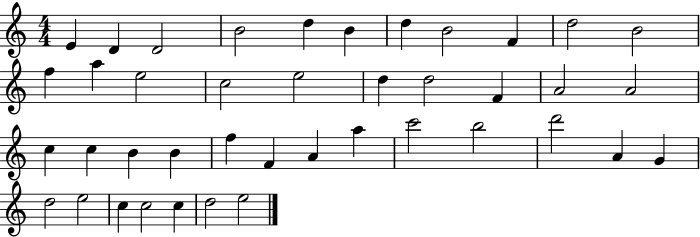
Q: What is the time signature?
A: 4/4